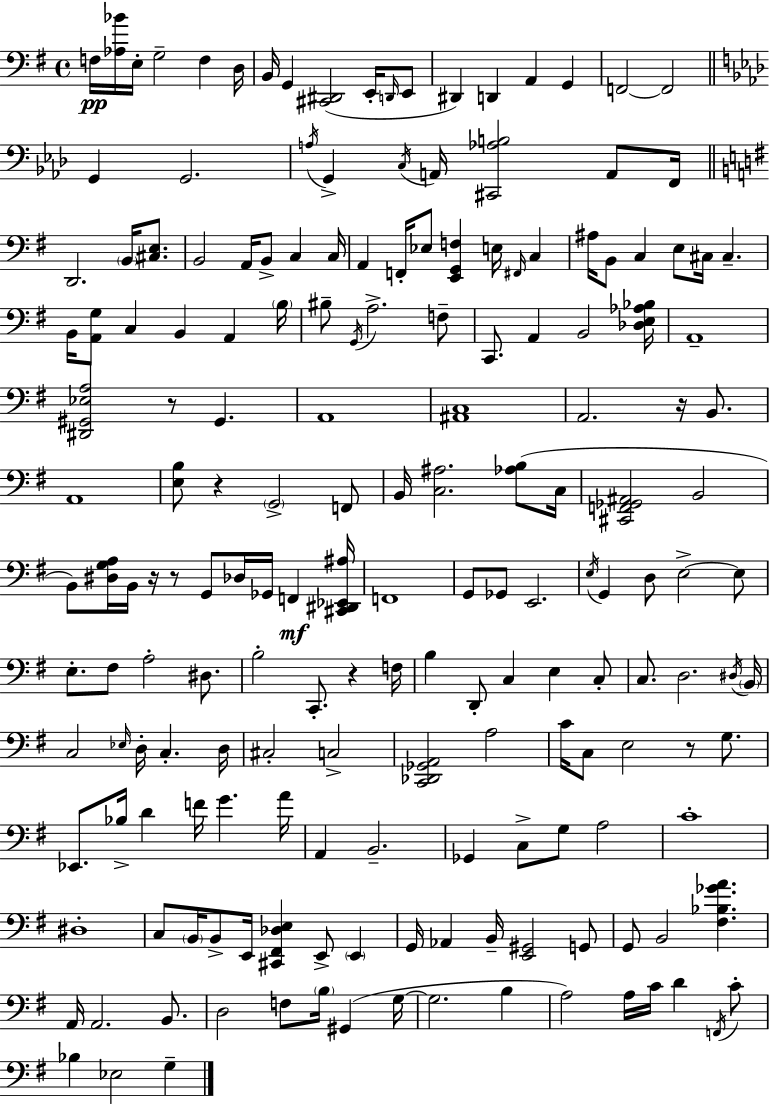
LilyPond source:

{
  \clef bass
  \time 4/4
  \defaultTimeSignature
  \key e \minor
  f16\pp <aes bes'>16 e16-. g2-- f4 d16 | b,16 g,4 <cis, dis,>2( e,16-. \grace { d,16 } e,8 | dis,4) d,4 a,4 g,4 | f,2~ f,2 | \break \bar "||" \break \key f \minor g,4 g,2. | \acciaccatura { a16 } g,4-> \acciaccatura { c16 } a,16 <cis, aes b>2 a,8 f,16 | \bar "||" \break \key g \major d,2. \parenthesize b,16 <cis e>8. | b,2 a,16 b,8-> c4 c16 | a,4 f,16-. ees8 <e, g, f>4 e16 \grace { fis,16 } c4 | ais16 b,8 c4 e8 cis16 cis4.-- | \break b,16 <a, g>8 c4 b,4 a,4 \parenthesize b16 | bis8-- \acciaccatura { g,16 } a2.-> f8-- | c,8. a,4 b,2 <des e aes bes>16 | a,1-- | \break <dis, gis, ees a>2 r8 gis,4. | a,1 | <ais, c>1 | a,2. r16 b,8. | \break a,1 | <e b>8 r4 \parenthesize g,2-> f,8 | b,16 <c ais>2. <aes b>8( c16 | <cis, f, ges, ais,>2 b,2 | \break b,8) <dis g a>16 b,16 r16 r8 g,8 des16 ges,16 f,4\mf <cis, dis, ees, ais>16 | f,1 | g,8 ges,8 e,2. | \acciaccatura { e16 } g,4 d8 e2->~ e8 | \break e8.-. fis8 a2-. dis8. | b2-. c,8.-. r4 f16 | b4 d,8-. c4 e4 c8-. | c8. d2. \acciaccatura { dis16 } \parenthesize b,16 | \break c2 \grace { ees16 } d16-. c4.-. d16 | cis2-. c2-> | <c, des, ges, a,>2 a2 | c'16 c8 e2 r8 g8. | \break ees,8. bes16-> d'4 f'16 g'4. a'16 | a,4 b,2.-- | ges,4 c8-> g8 a2 | c'1-. | \break dis1-. | c8 \parenthesize b,16 b,8-> e,16 <cis, fis, des e>4 e,8-> \parenthesize e,4 | g,16 aes,4 b,16-- <e, gis,>2 g,8 | g,8 b,2 <fis bes ges' a'>4. | \break a,16 a,2. b,8. | d2 f8 \parenthesize b16 gis,4( g16~ | g2. b4 | a2) a16 c'16 d'4 \acciaccatura { f,16 } c'8-. | \break bes4 ees2 g4-- | \bar "|."
}